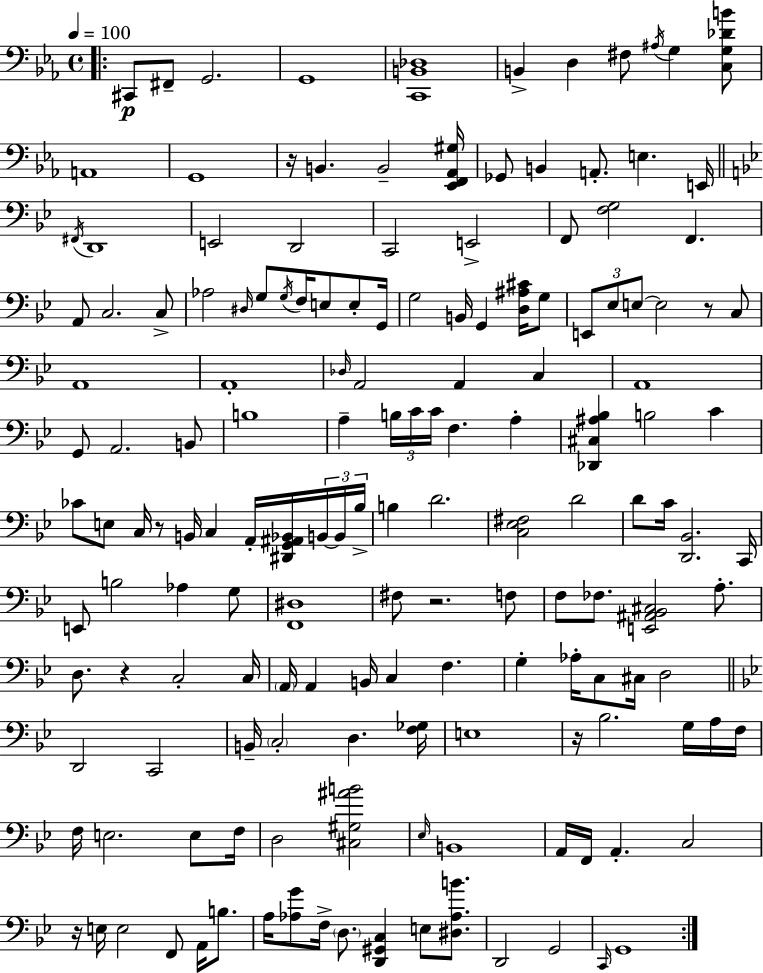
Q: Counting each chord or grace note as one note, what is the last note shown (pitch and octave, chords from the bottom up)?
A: G2